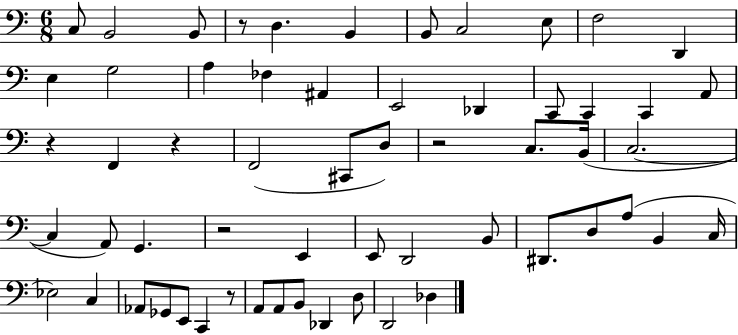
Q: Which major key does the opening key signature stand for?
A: C major